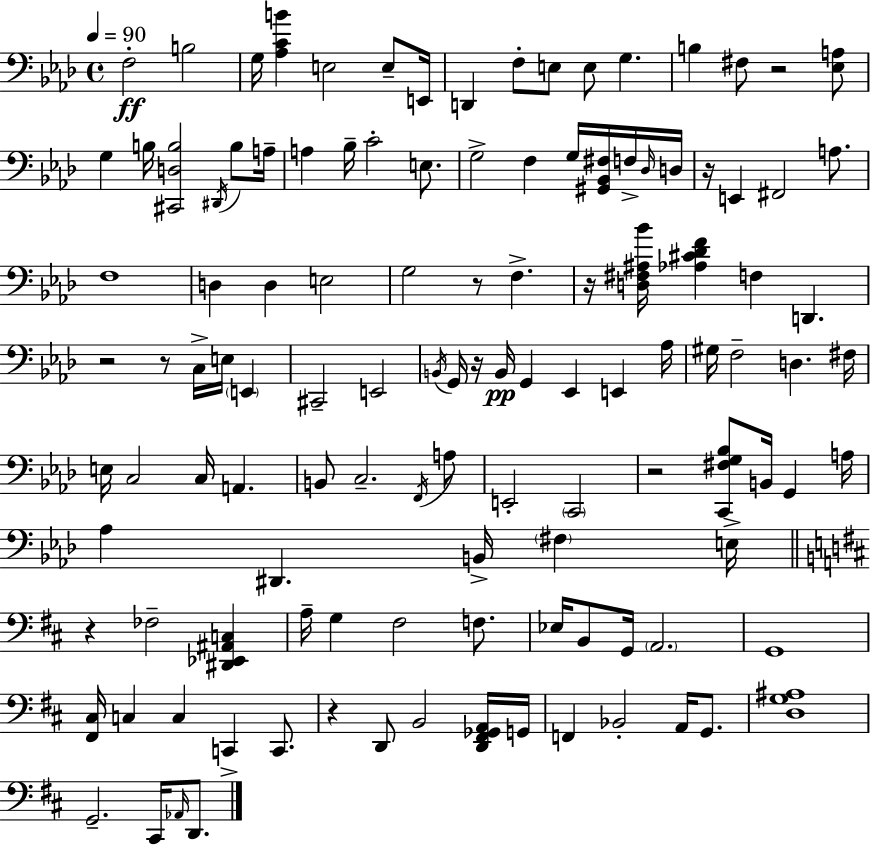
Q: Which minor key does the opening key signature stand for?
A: F minor